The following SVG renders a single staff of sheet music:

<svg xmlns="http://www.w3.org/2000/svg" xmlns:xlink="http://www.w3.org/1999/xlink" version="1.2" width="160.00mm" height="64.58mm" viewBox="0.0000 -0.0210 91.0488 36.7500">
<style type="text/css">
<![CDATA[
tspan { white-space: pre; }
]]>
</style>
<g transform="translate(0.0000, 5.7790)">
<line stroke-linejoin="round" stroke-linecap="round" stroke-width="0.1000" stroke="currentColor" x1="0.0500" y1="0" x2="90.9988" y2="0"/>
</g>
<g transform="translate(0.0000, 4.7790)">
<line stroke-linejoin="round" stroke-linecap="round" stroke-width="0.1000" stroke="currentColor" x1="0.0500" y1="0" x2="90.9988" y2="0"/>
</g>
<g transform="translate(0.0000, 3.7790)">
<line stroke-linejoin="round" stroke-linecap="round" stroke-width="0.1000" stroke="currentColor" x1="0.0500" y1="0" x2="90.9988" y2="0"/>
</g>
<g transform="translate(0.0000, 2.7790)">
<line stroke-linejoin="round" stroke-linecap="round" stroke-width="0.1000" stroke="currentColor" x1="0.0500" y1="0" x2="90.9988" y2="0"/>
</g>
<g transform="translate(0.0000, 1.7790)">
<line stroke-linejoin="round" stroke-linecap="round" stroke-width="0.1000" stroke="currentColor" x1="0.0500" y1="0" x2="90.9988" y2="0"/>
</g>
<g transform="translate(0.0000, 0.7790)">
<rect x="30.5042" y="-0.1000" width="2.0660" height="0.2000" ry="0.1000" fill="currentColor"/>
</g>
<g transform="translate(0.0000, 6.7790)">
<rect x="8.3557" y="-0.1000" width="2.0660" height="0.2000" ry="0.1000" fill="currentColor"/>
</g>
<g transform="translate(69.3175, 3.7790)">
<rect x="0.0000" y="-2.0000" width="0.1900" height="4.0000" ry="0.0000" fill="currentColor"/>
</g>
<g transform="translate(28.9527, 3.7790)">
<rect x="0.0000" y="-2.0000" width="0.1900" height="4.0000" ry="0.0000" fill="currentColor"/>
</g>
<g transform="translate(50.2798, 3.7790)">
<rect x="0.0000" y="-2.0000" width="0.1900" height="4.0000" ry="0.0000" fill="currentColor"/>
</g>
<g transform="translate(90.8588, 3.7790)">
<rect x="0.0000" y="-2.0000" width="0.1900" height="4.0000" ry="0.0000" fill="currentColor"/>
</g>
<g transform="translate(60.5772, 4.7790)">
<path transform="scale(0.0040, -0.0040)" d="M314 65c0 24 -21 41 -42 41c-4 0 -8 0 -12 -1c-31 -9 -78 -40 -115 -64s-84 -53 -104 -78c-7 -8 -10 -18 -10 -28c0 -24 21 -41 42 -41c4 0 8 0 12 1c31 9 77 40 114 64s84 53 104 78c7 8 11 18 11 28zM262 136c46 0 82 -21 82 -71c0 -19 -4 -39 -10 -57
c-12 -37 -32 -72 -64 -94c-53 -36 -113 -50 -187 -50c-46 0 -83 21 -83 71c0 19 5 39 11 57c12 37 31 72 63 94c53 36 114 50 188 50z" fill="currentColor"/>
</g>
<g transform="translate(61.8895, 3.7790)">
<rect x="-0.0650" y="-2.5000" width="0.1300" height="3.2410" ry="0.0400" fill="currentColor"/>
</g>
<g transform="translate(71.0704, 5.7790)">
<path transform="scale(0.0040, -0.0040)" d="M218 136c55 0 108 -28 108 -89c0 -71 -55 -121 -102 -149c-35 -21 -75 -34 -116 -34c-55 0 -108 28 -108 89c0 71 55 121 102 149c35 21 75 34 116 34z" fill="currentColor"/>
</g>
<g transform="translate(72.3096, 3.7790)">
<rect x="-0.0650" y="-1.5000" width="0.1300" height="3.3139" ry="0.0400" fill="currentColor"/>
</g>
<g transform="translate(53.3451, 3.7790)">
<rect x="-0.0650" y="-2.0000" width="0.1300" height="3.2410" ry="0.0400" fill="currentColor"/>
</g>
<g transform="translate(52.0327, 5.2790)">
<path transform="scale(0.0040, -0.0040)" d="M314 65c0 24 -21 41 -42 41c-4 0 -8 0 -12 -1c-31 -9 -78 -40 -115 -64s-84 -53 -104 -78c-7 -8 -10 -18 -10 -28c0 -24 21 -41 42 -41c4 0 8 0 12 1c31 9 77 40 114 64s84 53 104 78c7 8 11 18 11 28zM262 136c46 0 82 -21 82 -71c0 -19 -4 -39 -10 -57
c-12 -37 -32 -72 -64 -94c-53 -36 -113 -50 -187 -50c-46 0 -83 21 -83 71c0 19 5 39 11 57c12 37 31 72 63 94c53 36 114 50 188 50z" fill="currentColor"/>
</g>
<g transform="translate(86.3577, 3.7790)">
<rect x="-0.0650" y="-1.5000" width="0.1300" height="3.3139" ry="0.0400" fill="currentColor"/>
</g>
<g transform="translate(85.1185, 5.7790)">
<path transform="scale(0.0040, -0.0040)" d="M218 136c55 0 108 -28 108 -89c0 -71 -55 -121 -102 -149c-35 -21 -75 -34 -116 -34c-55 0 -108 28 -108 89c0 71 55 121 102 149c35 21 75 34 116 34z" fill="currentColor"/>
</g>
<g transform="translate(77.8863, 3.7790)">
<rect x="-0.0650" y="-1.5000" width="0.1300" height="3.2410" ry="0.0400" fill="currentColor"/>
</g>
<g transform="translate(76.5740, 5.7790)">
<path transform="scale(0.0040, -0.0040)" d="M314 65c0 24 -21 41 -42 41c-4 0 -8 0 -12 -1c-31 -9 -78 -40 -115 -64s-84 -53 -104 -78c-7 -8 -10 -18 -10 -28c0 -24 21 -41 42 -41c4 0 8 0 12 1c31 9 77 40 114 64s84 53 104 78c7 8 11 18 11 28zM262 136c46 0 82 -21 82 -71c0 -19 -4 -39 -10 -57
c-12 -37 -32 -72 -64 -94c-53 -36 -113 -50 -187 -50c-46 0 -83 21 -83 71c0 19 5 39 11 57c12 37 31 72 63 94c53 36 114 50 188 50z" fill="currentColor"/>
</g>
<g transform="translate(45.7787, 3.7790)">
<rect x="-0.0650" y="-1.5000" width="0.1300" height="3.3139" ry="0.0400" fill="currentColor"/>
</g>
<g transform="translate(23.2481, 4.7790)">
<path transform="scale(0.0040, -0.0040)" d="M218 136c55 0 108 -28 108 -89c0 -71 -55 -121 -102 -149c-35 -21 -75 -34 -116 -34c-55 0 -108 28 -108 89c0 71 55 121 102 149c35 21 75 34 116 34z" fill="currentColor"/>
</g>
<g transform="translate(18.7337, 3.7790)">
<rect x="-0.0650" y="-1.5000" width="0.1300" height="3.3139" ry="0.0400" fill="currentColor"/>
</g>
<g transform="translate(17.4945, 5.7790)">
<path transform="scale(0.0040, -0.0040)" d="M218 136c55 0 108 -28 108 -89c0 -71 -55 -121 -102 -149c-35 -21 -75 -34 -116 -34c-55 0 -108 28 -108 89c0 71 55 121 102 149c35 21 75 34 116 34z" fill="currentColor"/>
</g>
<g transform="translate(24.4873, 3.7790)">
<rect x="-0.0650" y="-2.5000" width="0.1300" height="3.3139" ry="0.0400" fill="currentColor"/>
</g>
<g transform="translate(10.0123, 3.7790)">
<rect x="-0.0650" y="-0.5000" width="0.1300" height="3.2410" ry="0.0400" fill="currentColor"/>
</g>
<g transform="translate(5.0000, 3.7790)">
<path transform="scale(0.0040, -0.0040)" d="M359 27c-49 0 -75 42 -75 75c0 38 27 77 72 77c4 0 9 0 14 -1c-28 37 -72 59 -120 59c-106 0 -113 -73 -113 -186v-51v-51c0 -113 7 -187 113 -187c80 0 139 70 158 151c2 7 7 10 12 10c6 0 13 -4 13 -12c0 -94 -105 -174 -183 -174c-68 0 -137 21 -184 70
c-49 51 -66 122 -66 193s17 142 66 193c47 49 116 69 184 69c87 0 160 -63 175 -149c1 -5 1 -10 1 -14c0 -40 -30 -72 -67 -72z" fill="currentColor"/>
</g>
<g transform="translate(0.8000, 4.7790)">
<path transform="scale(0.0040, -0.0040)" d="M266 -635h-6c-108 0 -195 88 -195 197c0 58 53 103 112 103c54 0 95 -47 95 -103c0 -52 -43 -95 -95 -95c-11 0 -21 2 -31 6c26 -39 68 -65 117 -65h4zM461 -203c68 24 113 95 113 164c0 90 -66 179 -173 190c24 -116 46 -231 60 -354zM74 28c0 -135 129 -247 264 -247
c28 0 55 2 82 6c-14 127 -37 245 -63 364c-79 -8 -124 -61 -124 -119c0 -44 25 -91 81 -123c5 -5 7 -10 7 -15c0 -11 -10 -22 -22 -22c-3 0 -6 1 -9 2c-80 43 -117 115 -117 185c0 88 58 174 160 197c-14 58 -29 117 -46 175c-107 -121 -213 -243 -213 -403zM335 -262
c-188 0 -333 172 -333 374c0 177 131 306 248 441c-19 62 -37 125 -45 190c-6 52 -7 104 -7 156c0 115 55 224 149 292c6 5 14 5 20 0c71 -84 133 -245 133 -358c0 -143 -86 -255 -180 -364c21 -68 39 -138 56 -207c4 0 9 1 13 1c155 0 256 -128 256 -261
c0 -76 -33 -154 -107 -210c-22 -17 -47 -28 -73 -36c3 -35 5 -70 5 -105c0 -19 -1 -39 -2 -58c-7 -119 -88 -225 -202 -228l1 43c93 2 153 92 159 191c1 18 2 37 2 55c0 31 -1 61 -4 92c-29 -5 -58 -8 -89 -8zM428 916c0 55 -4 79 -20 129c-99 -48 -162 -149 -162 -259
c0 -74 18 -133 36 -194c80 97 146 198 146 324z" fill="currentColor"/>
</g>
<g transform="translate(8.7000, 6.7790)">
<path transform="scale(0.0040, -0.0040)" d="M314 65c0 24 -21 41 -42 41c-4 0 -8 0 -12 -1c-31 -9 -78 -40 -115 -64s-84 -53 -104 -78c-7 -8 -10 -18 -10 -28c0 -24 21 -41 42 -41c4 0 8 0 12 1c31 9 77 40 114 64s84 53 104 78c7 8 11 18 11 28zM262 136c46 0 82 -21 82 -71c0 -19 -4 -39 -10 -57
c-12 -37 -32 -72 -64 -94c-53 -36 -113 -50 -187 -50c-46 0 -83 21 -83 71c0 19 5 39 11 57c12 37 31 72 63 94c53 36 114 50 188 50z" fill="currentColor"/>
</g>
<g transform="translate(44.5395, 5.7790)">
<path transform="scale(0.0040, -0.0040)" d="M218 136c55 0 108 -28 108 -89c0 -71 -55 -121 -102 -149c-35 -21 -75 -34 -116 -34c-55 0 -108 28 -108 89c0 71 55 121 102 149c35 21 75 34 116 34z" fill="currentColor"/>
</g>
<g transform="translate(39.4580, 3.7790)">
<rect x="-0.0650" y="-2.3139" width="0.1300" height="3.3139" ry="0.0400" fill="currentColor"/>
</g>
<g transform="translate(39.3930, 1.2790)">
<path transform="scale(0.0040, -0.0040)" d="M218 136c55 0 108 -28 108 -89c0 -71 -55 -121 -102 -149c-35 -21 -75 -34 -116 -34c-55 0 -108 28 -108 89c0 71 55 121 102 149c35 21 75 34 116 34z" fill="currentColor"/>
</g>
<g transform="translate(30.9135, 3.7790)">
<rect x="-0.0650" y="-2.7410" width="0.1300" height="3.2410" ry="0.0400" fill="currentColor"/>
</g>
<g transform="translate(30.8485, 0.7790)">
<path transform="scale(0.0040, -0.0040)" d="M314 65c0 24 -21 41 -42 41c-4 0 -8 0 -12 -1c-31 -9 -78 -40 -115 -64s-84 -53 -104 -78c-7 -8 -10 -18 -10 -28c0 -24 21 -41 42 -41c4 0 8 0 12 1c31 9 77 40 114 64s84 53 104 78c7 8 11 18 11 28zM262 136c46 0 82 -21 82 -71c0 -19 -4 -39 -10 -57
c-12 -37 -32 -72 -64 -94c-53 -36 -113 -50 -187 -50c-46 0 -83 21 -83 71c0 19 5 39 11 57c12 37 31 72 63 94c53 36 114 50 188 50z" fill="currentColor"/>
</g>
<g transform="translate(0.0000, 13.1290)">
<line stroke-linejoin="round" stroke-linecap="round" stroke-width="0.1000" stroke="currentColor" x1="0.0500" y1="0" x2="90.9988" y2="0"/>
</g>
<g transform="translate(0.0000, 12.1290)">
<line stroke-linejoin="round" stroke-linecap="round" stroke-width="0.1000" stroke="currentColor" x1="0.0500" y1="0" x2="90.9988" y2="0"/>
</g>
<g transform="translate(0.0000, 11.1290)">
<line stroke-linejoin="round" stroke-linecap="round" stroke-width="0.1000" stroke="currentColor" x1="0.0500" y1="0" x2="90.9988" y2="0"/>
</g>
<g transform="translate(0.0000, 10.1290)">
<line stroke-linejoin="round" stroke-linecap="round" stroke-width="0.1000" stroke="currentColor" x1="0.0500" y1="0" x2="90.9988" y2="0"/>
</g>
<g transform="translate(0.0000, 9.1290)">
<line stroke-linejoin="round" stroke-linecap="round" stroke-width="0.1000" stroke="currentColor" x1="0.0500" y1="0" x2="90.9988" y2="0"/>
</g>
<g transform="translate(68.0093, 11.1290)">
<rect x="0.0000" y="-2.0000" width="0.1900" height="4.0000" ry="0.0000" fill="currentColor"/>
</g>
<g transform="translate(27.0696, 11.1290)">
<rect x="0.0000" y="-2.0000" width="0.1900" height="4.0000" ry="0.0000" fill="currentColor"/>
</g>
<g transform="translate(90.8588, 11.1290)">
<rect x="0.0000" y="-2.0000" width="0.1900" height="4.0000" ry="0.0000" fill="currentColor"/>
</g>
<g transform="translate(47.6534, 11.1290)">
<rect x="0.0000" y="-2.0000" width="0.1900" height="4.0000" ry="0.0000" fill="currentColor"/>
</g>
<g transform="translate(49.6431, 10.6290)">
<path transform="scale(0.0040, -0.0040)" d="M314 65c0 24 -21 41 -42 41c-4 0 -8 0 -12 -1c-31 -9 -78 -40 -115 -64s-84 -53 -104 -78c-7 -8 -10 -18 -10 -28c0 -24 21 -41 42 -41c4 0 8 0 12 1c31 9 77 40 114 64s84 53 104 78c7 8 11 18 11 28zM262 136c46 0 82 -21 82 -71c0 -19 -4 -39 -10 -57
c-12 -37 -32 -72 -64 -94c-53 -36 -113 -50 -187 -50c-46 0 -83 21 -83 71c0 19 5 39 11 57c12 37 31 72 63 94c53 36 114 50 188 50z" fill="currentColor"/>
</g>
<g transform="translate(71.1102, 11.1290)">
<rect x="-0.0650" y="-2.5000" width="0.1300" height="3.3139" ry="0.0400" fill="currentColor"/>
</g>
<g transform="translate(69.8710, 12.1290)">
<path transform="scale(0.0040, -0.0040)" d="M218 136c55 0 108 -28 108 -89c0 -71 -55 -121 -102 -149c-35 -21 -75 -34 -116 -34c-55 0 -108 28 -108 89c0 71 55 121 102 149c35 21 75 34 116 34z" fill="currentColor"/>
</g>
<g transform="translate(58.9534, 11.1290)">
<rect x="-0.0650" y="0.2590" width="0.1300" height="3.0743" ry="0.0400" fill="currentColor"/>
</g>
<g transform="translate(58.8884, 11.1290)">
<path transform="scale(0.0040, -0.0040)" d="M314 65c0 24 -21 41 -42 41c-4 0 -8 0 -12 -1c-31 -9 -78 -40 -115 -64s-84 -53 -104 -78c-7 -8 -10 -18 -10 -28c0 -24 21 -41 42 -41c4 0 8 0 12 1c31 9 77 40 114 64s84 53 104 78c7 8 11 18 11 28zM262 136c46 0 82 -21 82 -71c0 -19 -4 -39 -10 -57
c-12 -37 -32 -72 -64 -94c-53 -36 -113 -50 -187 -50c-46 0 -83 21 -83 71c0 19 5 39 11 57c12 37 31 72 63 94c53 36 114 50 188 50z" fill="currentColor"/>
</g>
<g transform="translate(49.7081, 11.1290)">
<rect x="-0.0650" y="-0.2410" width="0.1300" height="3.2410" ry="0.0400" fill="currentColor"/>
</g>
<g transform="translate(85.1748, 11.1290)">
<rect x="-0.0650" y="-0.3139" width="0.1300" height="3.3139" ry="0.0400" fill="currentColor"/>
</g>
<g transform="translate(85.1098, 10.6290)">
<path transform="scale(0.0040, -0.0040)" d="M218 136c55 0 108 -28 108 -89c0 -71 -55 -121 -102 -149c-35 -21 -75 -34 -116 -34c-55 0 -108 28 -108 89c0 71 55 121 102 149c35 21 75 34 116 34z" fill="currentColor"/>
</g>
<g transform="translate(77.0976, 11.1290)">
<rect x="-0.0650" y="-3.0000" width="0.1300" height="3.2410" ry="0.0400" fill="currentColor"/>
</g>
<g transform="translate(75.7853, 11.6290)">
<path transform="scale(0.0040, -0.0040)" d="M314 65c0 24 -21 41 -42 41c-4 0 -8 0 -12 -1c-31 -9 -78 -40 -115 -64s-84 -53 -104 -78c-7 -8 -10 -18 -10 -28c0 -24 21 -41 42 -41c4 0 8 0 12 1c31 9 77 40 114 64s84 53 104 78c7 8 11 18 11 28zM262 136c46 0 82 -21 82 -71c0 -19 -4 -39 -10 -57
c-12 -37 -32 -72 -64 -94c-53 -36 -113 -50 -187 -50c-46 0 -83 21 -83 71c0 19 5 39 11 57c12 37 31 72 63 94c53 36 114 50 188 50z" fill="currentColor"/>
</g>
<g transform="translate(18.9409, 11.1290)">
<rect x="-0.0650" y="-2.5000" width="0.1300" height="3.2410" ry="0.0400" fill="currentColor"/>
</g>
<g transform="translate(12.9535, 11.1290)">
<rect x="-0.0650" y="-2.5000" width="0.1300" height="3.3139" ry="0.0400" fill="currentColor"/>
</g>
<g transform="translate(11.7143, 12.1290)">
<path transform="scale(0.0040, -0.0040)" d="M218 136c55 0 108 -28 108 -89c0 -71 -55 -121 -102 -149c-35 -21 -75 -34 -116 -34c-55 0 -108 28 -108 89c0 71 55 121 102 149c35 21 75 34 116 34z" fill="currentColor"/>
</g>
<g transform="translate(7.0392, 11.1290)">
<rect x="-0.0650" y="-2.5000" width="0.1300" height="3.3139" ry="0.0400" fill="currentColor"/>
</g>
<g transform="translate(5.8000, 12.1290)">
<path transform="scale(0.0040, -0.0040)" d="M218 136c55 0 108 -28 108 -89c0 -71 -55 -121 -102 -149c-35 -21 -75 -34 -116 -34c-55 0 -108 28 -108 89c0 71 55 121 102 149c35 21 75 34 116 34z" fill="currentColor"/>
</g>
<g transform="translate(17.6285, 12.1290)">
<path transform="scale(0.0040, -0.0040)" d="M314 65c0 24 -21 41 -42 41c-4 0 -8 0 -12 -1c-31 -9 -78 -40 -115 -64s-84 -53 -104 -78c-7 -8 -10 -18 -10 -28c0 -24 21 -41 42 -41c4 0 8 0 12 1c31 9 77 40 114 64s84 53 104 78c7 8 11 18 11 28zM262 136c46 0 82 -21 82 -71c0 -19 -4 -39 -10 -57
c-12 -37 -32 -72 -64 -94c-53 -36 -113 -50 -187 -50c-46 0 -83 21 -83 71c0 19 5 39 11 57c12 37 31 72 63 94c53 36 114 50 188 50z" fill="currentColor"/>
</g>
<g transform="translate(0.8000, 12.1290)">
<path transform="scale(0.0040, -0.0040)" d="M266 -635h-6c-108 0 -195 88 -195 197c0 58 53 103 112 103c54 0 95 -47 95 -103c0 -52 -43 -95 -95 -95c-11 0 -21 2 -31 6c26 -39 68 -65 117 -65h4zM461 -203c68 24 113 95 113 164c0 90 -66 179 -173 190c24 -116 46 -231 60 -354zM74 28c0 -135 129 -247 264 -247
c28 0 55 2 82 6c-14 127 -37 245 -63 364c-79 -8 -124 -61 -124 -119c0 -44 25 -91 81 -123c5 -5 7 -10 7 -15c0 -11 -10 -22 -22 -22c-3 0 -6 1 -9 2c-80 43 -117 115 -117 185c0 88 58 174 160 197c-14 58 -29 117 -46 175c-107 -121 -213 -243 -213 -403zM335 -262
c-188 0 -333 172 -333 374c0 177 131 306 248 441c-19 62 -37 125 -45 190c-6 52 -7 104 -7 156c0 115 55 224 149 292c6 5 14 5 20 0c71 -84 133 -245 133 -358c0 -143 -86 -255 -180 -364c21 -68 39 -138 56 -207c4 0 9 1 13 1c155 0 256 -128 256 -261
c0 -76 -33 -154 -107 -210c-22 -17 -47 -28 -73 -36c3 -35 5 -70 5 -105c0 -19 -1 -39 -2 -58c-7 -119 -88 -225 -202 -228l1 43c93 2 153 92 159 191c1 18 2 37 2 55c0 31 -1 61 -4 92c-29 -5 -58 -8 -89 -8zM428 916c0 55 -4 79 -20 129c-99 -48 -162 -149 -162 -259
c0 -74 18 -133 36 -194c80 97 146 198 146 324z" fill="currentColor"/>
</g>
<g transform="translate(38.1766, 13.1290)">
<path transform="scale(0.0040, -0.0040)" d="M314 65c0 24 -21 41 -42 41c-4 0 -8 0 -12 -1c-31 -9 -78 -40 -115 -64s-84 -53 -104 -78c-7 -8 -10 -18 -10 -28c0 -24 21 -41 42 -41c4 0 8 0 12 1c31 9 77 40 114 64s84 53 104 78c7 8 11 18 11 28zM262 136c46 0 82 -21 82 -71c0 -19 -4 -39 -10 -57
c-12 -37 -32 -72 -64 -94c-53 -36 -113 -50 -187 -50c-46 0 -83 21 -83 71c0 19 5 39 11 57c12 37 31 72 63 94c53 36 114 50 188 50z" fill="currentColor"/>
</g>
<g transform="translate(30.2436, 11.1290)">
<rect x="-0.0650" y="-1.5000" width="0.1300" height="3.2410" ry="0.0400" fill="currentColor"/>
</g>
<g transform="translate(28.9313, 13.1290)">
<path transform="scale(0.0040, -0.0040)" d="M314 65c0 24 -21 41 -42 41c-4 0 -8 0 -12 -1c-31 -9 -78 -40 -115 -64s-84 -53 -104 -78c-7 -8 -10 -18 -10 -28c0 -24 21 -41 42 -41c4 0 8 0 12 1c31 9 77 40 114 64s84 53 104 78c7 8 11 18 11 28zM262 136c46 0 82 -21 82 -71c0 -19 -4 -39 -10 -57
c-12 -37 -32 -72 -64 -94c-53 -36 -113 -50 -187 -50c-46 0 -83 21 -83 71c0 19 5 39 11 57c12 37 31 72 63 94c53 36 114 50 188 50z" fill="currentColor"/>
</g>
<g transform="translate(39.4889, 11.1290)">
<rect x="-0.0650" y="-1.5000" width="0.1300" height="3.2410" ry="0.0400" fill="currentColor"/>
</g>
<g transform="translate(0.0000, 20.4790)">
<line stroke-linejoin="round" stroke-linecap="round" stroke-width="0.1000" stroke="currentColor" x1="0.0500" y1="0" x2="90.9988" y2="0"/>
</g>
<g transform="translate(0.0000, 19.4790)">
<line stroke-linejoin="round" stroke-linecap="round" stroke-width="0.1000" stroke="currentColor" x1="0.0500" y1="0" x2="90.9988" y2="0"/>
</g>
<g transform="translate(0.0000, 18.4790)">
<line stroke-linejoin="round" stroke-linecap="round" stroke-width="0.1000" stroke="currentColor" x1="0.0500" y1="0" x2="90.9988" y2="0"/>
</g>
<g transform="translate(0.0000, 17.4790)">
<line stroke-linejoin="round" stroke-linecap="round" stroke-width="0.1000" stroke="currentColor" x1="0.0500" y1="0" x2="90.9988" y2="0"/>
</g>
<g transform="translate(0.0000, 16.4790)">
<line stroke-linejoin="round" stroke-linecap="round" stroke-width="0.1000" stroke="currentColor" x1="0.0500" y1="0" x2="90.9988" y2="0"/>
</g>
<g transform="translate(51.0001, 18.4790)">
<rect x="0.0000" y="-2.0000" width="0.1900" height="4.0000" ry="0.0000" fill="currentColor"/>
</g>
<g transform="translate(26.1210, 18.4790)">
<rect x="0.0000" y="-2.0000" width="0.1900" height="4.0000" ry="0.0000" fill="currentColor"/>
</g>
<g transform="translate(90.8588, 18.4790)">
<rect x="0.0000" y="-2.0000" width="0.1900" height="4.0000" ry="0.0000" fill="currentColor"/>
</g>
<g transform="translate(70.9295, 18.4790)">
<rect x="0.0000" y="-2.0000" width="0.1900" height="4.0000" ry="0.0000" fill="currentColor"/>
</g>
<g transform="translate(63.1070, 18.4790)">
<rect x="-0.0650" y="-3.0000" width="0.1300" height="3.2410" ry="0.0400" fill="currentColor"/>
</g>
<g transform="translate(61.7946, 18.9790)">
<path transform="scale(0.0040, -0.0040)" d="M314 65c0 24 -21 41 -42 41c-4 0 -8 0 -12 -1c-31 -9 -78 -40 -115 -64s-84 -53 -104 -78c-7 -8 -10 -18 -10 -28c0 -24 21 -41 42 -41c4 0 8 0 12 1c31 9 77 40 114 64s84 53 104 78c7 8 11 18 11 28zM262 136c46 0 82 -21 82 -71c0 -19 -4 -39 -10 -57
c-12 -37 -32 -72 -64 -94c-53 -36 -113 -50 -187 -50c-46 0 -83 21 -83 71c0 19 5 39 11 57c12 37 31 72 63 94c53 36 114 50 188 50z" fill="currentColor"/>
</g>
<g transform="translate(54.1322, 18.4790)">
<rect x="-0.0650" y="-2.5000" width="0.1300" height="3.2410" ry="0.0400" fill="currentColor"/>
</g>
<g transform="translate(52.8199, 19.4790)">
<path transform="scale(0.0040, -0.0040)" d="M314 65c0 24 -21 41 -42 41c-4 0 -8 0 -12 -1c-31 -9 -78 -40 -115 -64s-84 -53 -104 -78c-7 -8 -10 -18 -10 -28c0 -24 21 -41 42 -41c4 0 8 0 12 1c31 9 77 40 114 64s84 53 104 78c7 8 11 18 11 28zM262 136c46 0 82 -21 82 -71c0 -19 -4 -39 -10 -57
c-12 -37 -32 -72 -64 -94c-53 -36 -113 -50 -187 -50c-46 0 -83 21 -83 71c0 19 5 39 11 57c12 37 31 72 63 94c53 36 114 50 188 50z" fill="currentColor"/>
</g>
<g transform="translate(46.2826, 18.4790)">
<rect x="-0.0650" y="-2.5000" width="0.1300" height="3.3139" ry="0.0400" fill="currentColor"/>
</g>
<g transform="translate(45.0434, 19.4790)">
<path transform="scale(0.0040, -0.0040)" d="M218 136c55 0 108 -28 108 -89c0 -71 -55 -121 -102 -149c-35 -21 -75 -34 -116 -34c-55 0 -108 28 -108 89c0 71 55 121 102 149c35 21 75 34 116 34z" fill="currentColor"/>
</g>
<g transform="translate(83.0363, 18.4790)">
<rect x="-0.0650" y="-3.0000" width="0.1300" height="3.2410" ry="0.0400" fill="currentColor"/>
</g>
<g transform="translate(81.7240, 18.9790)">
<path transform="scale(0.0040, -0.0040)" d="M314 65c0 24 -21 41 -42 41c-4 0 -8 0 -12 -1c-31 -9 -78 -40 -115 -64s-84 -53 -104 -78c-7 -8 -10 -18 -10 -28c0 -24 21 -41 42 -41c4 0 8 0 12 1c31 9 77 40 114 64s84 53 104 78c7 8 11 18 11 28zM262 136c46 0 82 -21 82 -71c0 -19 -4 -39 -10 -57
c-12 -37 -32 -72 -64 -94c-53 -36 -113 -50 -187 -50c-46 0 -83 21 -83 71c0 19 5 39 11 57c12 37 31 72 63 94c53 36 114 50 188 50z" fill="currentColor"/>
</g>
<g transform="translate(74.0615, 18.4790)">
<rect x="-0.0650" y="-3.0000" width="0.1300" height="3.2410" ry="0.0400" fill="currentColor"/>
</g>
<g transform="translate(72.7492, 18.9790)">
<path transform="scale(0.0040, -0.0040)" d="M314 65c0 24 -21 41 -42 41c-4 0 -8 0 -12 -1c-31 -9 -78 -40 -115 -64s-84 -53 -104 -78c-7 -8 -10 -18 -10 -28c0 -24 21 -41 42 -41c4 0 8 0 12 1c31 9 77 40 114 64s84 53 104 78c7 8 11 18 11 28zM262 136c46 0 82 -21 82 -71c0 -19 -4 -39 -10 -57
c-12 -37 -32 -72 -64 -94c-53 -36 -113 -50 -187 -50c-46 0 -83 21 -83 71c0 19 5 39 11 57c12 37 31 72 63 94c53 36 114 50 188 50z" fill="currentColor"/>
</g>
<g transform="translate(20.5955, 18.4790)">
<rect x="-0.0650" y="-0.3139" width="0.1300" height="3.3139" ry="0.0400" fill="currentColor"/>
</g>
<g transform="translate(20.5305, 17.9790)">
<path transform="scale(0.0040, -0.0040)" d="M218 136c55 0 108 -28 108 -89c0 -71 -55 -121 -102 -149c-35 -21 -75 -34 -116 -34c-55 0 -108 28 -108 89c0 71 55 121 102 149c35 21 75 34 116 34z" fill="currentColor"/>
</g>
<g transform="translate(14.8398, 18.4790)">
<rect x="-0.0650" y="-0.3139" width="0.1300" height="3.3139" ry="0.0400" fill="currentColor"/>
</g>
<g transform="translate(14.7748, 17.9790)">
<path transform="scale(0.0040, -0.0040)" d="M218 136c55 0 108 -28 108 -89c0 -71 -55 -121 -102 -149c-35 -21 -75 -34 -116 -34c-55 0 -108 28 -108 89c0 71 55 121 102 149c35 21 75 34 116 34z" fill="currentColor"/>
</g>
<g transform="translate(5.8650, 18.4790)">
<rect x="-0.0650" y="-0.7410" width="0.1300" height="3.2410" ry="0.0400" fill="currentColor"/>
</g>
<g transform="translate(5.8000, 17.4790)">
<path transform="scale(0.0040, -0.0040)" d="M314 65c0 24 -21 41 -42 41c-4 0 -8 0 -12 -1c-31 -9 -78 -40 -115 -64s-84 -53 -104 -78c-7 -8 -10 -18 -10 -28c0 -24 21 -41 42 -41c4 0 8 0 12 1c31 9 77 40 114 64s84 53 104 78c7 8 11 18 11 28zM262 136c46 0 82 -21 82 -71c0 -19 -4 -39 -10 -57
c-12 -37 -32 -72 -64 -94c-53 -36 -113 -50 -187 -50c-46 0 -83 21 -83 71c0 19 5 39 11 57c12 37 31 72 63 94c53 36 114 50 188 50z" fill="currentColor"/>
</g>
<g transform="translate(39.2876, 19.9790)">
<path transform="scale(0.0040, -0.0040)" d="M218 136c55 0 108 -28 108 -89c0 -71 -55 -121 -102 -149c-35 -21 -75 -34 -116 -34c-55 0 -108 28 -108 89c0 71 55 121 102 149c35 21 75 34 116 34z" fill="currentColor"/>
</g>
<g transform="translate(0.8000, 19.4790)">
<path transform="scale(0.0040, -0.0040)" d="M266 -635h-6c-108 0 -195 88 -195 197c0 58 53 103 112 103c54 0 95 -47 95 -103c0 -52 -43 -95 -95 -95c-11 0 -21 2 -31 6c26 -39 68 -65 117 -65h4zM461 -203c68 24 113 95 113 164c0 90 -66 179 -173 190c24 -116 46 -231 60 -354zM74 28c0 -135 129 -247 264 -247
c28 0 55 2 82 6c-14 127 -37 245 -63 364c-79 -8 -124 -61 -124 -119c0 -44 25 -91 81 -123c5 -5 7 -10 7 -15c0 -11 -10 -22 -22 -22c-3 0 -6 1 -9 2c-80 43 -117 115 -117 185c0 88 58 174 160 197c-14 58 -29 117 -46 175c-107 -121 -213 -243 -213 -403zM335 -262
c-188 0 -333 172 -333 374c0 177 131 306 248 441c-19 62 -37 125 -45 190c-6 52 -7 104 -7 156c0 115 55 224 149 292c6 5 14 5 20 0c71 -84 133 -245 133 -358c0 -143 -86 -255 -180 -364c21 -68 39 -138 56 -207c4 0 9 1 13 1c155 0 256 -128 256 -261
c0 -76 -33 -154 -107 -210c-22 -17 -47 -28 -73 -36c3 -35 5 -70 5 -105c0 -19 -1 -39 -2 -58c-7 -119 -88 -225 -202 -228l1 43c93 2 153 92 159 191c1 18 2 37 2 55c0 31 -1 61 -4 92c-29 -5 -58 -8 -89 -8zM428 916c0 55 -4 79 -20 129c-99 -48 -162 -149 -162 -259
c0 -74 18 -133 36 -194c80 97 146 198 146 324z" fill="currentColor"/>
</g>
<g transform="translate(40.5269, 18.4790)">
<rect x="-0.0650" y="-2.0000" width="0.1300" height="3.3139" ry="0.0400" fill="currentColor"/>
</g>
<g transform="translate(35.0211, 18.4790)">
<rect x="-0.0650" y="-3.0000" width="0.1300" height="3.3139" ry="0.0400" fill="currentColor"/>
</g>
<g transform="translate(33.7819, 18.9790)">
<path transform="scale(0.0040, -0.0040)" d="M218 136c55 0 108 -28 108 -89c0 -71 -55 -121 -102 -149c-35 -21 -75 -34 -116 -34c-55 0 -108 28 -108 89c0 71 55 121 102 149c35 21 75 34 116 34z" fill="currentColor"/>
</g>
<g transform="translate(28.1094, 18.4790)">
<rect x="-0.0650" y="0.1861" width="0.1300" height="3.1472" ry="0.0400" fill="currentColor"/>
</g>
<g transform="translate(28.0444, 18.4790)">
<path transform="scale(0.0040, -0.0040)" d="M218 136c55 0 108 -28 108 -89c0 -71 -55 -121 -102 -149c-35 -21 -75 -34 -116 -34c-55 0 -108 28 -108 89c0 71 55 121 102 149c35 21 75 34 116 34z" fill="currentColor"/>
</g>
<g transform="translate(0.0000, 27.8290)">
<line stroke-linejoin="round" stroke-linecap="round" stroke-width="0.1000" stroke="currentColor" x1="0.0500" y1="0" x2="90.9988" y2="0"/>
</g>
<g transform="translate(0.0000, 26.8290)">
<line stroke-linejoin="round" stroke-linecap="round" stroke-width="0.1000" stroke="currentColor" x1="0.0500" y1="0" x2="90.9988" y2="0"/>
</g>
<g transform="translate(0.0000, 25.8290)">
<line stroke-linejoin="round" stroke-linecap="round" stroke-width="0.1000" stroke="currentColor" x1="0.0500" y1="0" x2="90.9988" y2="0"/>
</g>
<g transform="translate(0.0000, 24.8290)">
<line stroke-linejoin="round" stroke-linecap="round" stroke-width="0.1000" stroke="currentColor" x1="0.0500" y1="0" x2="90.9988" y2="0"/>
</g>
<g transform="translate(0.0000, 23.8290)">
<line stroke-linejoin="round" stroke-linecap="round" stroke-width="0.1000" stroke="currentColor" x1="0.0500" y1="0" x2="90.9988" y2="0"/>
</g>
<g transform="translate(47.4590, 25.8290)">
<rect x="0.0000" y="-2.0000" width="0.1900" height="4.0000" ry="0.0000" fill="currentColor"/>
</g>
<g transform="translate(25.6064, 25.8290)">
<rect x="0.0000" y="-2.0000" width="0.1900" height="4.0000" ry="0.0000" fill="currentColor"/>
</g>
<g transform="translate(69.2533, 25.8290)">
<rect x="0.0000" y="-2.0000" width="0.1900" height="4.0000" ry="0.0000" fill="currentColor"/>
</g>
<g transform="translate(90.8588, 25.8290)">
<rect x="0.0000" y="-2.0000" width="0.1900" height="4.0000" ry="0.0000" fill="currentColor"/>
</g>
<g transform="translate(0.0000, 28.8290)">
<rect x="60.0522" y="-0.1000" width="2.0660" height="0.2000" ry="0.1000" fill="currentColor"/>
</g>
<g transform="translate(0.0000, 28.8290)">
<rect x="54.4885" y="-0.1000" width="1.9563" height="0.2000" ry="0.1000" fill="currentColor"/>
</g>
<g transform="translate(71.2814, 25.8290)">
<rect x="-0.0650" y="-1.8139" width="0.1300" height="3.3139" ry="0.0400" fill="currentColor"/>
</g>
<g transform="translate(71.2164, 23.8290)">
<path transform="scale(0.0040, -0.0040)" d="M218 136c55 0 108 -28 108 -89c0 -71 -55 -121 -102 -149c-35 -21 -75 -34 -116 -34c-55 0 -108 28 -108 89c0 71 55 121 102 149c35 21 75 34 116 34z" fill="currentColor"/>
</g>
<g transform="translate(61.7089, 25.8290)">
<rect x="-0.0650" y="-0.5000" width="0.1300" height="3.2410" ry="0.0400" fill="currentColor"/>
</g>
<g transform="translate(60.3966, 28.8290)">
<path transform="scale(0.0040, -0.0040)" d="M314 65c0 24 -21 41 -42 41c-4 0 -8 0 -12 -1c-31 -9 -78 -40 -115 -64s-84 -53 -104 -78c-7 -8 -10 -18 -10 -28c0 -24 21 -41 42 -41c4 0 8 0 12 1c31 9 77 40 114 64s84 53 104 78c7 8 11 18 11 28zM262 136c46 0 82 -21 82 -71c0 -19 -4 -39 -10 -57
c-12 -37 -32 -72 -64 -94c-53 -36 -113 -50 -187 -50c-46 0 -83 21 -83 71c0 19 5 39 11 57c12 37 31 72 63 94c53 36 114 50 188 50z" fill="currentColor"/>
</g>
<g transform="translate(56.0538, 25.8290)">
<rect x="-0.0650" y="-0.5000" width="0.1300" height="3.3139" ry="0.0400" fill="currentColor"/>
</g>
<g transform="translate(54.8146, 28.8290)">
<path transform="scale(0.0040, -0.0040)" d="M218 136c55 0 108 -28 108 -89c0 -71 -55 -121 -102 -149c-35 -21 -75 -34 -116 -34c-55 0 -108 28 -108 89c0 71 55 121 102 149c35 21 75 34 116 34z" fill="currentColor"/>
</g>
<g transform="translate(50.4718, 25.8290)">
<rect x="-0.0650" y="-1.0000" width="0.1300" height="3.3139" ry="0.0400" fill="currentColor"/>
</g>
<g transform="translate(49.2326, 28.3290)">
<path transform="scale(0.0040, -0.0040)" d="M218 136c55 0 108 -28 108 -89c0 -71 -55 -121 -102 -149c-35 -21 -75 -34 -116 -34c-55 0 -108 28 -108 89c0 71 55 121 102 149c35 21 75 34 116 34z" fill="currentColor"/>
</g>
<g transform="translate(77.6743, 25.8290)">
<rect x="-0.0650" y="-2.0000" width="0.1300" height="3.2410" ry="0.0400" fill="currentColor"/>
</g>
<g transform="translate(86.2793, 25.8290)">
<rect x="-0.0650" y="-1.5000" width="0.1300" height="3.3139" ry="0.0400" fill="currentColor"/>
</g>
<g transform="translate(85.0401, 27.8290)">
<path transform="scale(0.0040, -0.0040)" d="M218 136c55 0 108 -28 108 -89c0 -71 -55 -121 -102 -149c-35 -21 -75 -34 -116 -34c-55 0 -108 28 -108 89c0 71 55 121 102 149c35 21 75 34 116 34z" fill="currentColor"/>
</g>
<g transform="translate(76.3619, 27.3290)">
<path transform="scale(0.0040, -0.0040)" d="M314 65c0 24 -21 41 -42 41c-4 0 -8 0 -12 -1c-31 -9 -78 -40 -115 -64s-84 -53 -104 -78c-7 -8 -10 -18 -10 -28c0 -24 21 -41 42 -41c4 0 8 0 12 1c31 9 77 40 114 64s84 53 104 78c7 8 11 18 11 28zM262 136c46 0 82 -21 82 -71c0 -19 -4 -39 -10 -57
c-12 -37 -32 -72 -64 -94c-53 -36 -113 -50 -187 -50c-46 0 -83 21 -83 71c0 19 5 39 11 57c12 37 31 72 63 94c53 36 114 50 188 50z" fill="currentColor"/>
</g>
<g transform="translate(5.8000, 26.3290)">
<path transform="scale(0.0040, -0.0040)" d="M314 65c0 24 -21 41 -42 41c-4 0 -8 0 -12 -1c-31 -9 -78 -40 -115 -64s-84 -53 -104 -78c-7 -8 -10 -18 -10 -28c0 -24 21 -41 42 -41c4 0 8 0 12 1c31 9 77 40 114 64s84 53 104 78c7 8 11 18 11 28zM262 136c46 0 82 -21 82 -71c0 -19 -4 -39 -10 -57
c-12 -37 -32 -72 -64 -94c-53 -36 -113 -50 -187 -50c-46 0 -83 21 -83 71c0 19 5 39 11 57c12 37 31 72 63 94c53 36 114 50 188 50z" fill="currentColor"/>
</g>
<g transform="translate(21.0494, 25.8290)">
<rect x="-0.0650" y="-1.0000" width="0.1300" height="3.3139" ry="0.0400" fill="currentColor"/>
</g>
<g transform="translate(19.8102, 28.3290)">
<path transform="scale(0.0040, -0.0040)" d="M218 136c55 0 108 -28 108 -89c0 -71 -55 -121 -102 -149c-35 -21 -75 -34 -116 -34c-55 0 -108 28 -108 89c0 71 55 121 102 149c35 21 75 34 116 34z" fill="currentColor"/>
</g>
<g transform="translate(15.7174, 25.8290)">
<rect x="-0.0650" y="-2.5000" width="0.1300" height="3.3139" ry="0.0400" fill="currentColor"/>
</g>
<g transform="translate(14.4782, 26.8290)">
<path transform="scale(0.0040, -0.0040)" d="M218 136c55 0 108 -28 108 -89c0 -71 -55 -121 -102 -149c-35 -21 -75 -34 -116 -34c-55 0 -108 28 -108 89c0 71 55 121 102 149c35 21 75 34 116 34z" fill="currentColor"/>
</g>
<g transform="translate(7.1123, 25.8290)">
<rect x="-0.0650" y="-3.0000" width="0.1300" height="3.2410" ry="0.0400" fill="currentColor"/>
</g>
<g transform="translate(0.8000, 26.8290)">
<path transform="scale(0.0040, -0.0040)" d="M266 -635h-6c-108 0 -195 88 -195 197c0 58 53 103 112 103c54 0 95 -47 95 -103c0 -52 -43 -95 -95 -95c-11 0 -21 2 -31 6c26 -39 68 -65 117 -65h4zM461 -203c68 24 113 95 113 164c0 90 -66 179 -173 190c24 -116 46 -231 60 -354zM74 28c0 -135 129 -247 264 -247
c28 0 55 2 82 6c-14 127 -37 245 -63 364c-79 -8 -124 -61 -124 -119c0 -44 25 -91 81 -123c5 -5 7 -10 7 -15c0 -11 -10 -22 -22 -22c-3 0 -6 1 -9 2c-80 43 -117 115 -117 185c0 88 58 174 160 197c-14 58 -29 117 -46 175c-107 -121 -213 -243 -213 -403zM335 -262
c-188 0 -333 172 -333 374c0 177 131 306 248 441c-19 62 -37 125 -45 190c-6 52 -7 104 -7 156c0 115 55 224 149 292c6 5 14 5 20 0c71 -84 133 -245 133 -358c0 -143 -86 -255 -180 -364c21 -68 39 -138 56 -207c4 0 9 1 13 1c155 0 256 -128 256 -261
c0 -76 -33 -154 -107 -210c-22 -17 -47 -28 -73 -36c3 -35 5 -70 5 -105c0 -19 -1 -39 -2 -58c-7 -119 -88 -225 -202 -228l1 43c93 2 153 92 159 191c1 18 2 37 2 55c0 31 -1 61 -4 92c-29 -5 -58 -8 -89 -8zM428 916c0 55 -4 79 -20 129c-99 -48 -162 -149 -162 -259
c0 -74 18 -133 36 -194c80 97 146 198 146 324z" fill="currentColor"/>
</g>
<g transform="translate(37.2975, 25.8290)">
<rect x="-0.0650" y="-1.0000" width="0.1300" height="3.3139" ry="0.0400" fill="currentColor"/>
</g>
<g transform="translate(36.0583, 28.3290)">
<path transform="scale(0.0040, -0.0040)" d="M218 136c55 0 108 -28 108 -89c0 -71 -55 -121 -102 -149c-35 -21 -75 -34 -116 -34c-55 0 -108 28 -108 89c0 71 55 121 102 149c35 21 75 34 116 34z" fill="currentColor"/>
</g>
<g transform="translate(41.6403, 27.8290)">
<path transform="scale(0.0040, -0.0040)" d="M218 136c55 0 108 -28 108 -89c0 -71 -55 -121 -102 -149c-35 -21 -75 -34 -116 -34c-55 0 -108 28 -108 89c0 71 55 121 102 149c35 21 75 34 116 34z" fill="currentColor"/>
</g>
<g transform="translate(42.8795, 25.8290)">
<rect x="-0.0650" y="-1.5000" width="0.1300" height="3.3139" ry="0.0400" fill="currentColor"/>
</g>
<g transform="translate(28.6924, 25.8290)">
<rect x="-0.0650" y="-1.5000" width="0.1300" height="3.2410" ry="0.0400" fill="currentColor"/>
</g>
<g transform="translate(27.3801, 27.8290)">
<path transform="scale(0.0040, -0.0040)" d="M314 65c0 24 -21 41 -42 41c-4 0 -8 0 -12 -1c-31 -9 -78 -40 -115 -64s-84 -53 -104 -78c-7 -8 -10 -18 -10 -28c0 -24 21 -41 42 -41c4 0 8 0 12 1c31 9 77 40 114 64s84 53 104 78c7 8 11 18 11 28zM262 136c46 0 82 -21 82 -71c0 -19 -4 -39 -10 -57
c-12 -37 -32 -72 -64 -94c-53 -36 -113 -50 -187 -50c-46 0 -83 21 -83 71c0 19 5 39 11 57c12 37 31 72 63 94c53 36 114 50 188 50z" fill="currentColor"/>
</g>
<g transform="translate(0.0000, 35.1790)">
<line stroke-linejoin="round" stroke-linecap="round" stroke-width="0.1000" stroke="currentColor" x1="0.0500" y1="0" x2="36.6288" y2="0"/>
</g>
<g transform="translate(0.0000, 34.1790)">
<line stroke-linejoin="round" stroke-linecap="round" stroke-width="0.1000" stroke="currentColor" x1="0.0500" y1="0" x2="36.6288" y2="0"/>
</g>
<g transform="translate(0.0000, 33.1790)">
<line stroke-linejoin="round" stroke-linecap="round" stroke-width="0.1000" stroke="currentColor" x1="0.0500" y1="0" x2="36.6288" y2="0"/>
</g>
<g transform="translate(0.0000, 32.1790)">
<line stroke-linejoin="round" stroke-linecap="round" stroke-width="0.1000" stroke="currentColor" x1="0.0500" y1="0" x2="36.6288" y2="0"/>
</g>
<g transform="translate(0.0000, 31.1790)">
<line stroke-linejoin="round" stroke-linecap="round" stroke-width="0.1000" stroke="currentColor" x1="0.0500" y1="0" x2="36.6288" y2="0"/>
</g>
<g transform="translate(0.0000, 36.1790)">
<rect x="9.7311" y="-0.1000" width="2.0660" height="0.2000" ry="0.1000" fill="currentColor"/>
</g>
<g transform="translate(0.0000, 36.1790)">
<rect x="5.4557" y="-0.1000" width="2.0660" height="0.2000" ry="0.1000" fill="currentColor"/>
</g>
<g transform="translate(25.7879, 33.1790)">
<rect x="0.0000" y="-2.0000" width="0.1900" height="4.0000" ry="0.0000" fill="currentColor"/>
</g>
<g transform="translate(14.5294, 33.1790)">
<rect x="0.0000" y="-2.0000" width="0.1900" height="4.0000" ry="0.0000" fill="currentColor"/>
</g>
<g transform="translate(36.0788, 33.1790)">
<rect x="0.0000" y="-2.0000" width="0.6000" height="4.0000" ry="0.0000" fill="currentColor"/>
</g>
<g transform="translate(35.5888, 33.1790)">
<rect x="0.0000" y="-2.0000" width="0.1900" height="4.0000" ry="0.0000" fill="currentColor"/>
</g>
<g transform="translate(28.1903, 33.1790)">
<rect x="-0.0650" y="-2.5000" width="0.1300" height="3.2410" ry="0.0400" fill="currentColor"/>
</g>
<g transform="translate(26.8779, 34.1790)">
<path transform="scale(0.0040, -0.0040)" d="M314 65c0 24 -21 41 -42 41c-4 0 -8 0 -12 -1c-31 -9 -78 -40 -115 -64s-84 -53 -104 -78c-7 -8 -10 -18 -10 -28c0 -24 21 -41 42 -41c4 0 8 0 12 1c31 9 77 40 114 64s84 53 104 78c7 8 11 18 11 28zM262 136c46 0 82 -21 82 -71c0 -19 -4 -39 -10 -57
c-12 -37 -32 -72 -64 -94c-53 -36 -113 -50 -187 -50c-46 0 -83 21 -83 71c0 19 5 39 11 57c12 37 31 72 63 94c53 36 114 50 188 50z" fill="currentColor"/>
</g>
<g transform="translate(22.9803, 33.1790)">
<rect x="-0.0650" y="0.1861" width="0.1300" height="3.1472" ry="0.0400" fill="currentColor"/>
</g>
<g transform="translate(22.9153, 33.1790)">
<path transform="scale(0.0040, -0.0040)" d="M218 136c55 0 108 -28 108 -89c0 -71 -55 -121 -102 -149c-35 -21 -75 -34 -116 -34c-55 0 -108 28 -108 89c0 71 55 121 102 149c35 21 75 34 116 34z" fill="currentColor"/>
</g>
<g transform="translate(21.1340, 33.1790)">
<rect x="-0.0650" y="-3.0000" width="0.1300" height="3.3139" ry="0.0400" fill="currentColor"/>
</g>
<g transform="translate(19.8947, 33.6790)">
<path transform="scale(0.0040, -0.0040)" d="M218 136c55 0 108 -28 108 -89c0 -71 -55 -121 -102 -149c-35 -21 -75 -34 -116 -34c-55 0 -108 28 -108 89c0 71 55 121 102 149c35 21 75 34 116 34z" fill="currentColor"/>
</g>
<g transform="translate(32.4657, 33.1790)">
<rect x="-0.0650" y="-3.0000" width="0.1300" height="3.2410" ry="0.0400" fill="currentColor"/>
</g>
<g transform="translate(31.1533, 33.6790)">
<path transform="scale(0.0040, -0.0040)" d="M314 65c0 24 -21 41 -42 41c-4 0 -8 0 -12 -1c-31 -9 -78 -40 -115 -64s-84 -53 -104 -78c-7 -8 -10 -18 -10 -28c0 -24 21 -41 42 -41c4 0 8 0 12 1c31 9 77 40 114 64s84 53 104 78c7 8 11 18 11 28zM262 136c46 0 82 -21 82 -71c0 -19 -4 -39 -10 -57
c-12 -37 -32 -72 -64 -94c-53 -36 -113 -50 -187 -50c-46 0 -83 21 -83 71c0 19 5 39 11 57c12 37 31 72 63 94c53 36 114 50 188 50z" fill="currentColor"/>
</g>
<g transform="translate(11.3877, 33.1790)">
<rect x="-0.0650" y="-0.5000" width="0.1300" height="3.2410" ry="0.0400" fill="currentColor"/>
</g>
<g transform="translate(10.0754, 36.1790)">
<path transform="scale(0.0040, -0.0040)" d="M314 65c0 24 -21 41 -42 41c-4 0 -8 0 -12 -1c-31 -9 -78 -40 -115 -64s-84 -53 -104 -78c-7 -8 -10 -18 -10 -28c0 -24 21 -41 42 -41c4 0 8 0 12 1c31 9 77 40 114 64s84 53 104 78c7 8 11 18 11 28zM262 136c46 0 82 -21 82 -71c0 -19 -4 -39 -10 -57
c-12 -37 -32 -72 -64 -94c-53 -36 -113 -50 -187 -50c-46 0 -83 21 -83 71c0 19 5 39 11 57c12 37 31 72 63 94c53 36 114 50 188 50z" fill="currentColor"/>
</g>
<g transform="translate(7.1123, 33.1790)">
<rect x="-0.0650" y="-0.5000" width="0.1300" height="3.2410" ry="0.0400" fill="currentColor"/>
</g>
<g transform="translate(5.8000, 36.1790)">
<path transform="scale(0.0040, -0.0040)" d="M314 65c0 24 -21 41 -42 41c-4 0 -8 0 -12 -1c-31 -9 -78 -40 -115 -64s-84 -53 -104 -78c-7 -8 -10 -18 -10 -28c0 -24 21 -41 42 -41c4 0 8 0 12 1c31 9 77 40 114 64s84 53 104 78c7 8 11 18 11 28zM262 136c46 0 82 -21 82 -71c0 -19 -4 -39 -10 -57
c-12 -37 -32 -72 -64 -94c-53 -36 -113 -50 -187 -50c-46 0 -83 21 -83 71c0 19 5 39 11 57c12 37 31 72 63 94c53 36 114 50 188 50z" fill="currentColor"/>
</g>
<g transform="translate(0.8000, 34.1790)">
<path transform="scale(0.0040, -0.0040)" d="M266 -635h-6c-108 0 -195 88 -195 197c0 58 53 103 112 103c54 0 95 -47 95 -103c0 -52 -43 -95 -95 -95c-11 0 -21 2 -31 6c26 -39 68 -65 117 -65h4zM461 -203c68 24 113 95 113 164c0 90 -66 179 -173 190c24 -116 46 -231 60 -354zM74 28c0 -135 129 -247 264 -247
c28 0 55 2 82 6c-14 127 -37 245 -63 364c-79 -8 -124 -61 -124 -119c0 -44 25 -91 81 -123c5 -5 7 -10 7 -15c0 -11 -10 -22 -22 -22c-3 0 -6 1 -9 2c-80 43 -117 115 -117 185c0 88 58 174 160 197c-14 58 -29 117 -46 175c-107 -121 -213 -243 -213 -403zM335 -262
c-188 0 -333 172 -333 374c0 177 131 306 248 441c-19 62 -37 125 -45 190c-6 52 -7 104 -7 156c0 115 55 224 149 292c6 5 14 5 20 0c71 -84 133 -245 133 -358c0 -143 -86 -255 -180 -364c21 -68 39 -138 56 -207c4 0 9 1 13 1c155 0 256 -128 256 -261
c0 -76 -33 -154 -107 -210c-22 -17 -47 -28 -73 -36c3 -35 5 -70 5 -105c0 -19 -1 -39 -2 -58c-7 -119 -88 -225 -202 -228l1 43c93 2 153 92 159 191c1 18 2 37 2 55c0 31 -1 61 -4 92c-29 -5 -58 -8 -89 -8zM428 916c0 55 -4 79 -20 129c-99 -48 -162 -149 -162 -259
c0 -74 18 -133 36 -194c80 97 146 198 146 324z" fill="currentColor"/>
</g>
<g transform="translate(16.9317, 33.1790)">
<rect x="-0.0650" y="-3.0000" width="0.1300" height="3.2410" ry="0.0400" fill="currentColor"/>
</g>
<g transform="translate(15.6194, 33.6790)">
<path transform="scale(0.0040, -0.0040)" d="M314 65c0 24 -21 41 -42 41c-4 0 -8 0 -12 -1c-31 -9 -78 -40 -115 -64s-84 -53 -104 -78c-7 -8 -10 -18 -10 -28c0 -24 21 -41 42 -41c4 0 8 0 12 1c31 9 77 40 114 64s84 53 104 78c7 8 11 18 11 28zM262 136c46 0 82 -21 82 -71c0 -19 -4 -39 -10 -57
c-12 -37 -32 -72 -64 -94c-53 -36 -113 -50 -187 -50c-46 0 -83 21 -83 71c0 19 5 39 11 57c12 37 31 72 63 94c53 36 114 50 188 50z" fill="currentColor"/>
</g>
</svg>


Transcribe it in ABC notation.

X:1
T:
M:C
L:1/8
K:C
C4 E2 G2 | a4 g2 E2 | F4 G4 | E2 E4 E2 |
G2 G2 G4 | E4 E4 | c4 B4 | G2 A4 c2 |
d4 c2 c2 | B2 A2 F2 G2 | G4 A4 | A4 A4 |
A4 G2 D2 | E4 D2 E2 | D2 C2 C4 | f2 F4 E2 |
C4 C4 | A4 A2 B2 | G4 A4 |]